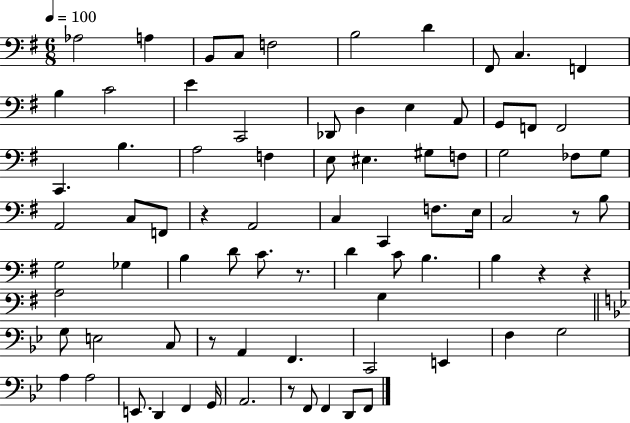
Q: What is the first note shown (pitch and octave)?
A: Ab3